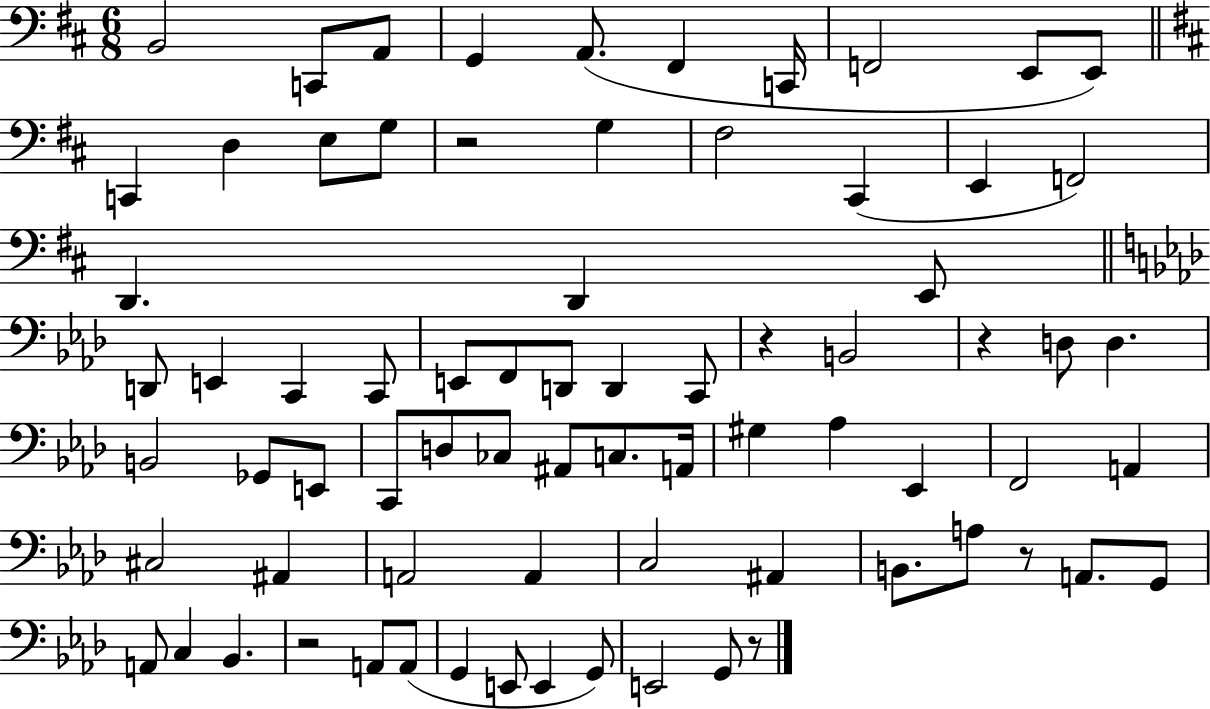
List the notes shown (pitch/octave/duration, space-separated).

B2/h C2/e A2/e G2/q A2/e. F#2/q C2/s F2/h E2/e E2/e C2/q D3/q E3/e G3/e R/h G3/q F#3/h C#2/q E2/q F2/h D2/q. D2/q E2/e D2/e E2/q C2/q C2/e E2/e F2/e D2/e D2/q C2/e R/q B2/h R/q D3/e D3/q. B2/h Gb2/e E2/e C2/e D3/e Cb3/e A#2/e C3/e. A2/s G#3/q Ab3/q Eb2/q F2/h A2/q C#3/h A#2/q A2/h A2/q C3/h A#2/q B2/e. A3/e R/e A2/e. G2/e A2/e C3/q Bb2/q. R/h A2/e A2/e G2/q E2/e E2/q G2/e E2/h G2/e R/e